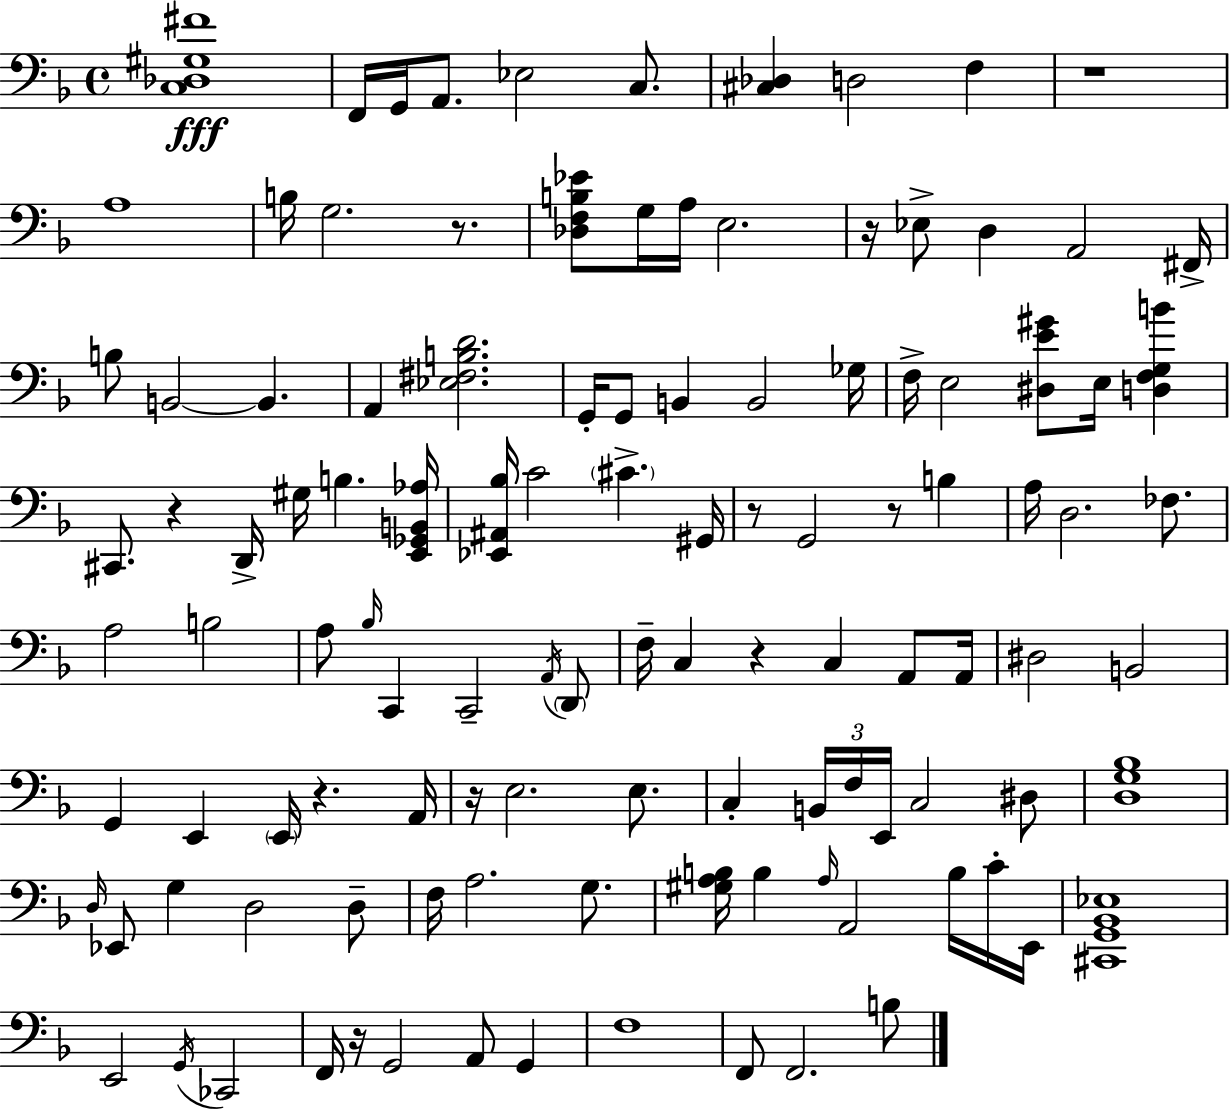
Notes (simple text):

[C3,Db3,G#3,F#4]/w F2/s G2/s A2/e. Eb3/h C3/e. [C#3,Db3]/q D3/h F3/q R/w A3/w B3/s G3/h. R/e. [Db3,F3,B3,Eb4]/e G3/s A3/s E3/h. R/s Eb3/e D3/q A2/h F#2/s B3/e B2/h B2/q. A2/q [Eb3,F#3,B3,D4]/h. G2/s G2/e B2/q B2/h Gb3/s F3/s E3/h [D#3,E4,G#4]/e E3/s [D3,F3,G3,B4]/q C#2/e. R/q D2/s G#3/s B3/q. [E2,Gb2,B2,Ab3]/s [Eb2,A#2,Bb3]/s C4/h C#4/q. G#2/s R/e G2/h R/e B3/q A3/s D3/h. Fb3/e. A3/h B3/h A3/e {Bb3/s} C2/q C2/h {A2/s} D2/e F3/s C3/q R/q C3/q A2/e A2/s D#3/h B2/h G2/q E2/q E2/s R/q. A2/s R/s E3/h. E3/e. C3/q 3(B2/s F3/s E2/s) C3/h D#3/e [D3,G3,Bb3]/w {D3/s} Eb2/e G3/q D3/h D3/e F3/s A3/h. G3/e. [G#3,A3,B3]/s B3/q {A3/s} A2/h B3/s C4/s E2/s [C#2,G2,Bb2,Eb3]/w E2/h {G2/s} Cb2/h F2/s R/s G2/h A2/e G2/q F3/w F2/e F2/h. B3/e